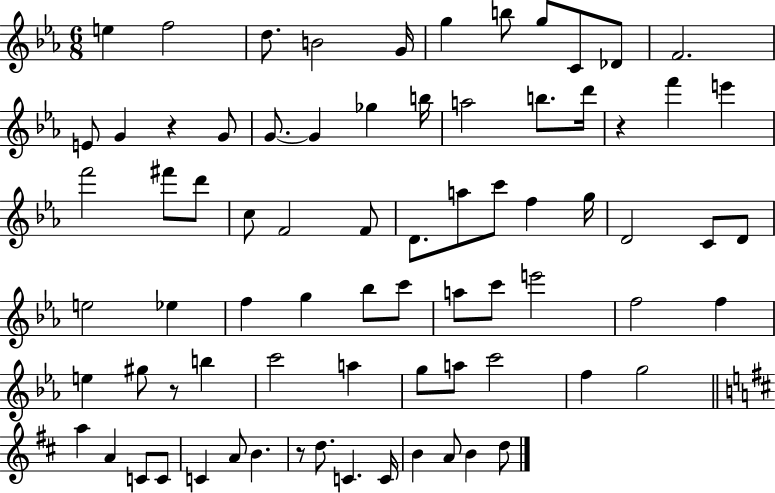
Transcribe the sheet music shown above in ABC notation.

X:1
T:
M:6/8
L:1/8
K:Eb
=e2 f4 | d3/2 =B4 G/2 | g2 =b g C _D | F6 |
=E G2 z2 G | G3/2- G2 _g2 =b/2 | =a4 =b3/2 d'/2 | z2 f'2 =e'2 |
f'4 ^f' d' | c F4 F | D3/2 =a c' f2 g/2 | D4 C D |
=e4 _e2 | f2 g2 b c' | =a c' =e'4 | f4 f2 |
=e2 ^g z =b2 | c'4 =a2 | g =a c'4 | f2 g4 ||
K:D
a2 A2 =C =C | =C2 A B3 | z d3/2 =C3 =C/2 | B2 A B2 d |]